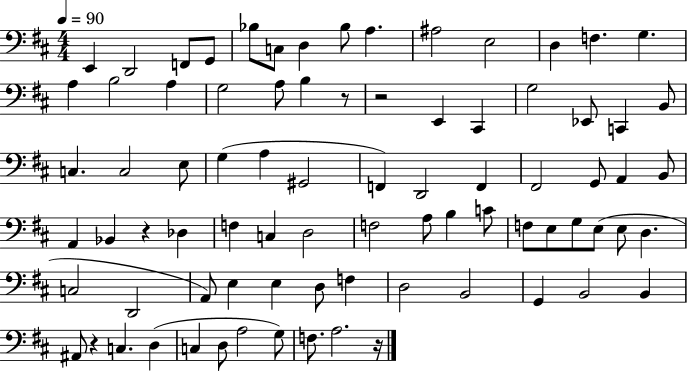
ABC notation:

X:1
T:
M:4/4
L:1/8
Q:1/4=90
K:D clef=bass
E,,2 D,,4 =F,, G,, | _B, =C, D,2 _B, A,3 | ^A,4 E,4 | D,2 =F,3 G,3 |
A,2 B,4 A,2 | G,4 A, B,2 z | z4 E,,2 C,,2 | G,4 _E,, =C,,2 B,, |
=C,3 =C,4 E, | (G,2 A,2 ^G,,4 | =F,,2) D,,4 =F,,2 | F,,4 G,, A,,2 B,, |
A,,2 _B,,2 z2 _D,2 | =F,2 =C,2 D,4 | =F,4 A, B,2 =C | =F, E, G, (E, E, D,3 |
=C,4 D,,4 | A,,) E,2 E,2 D, =F,2 | D,4 B,,4 | G,,2 B,,4 B,,2 |
^A,, z2 =C,3 (D,2 | =C,2 D, A,4 G,) | =F,3/2 A,6 z/2 |]